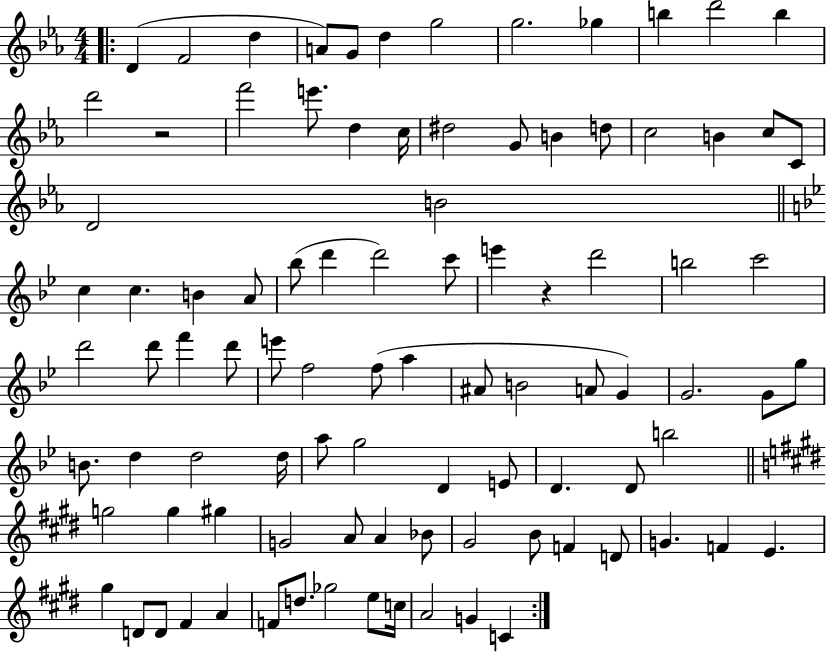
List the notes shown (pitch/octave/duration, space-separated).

D4/q F4/h D5/q A4/e G4/e D5/q G5/h G5/h. Gb5/q B5/q D6/h B5/q D6/h R/h F6/h E6/e. D5/q C5/s D#5/h G4/e B4/q D5/e C5/h B4/q C5/e C4/e D4/h B4/h C5/q C5/q. B4/q A4/e Bb5/e D6/q D6/h C6/e E6/q R/q D6/h B5/h C6/h D6/h D6/e F6/q D6/e E6/e F5/h F5/e A5/q A#4/e B4/h A4/e G4/q G4/h. G4/e G5/e B4/e. D5/q D5/h D5/s A5/e G5/h D4/q E4/e D4/q. D4/e B5/h G5/h G5/q G#5/q G4/h A4/e A4/q Bb4/e G#4/h B4/e F4/q D4/e G4/q. F4/q E4/q. G#5/q D4/e D4/e F#4/q A4/q F4/e D5/e. Gb5/h E5/e C5/s A4/h G4/q C4/q